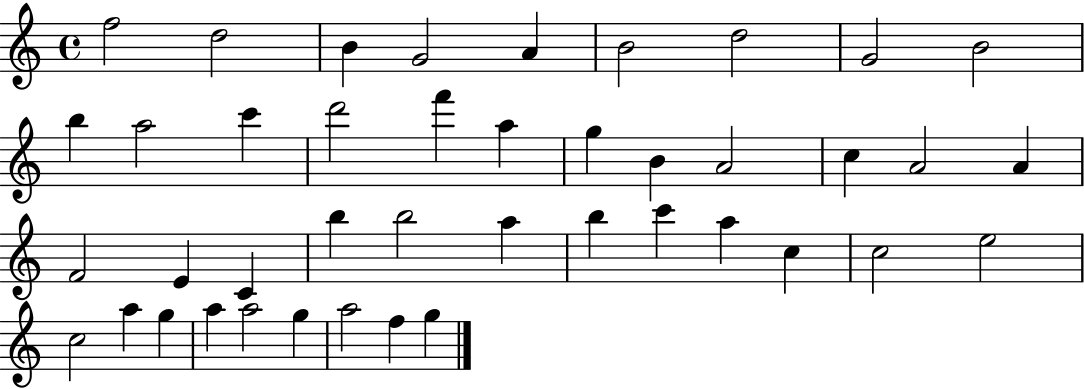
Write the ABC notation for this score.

X:1
T:
M:C
L:1/8
K:C
f4 d4 | B2 G4 A2 | B4 d4 | G4 B4 |
b2 a4 c'2 | d'4 f'2 a2 | g2 B2 A4 | c2 A4 A2 |
F4 E2 C2 | b2 b4 a2 | b2 c'2 a2 c2 | c4 e4 |
c4 a2 g2 | a2 a4 g2 | a4 f2 g2 |]